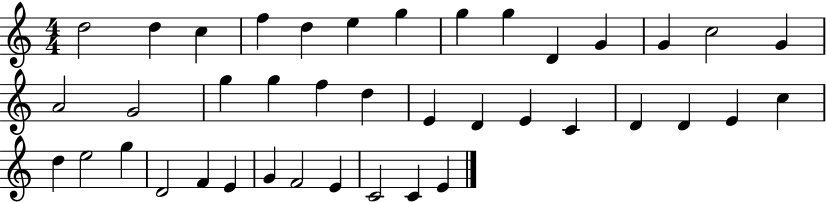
{
  \clef treble
  \numericTimeSignature
  \time 4/4
  \key c \major
  d''2 d''4 c''4 | f''4 d''4 e''4 g''4 | g''4 g''4 d'4 g'4 | g'4 c''2 g'4 | \break a'2 g'2 | g''4 g''4 f''4 d''4 | e'4 d'4 e'4 c'4 | d'4 d'4 e'4 c''4 | \break d''4 e''2 g''4 | d'2 f'4 e'4 | g'4 f'2 e'4 | c'2 c'4 e'4 | \break \bar "|."
}